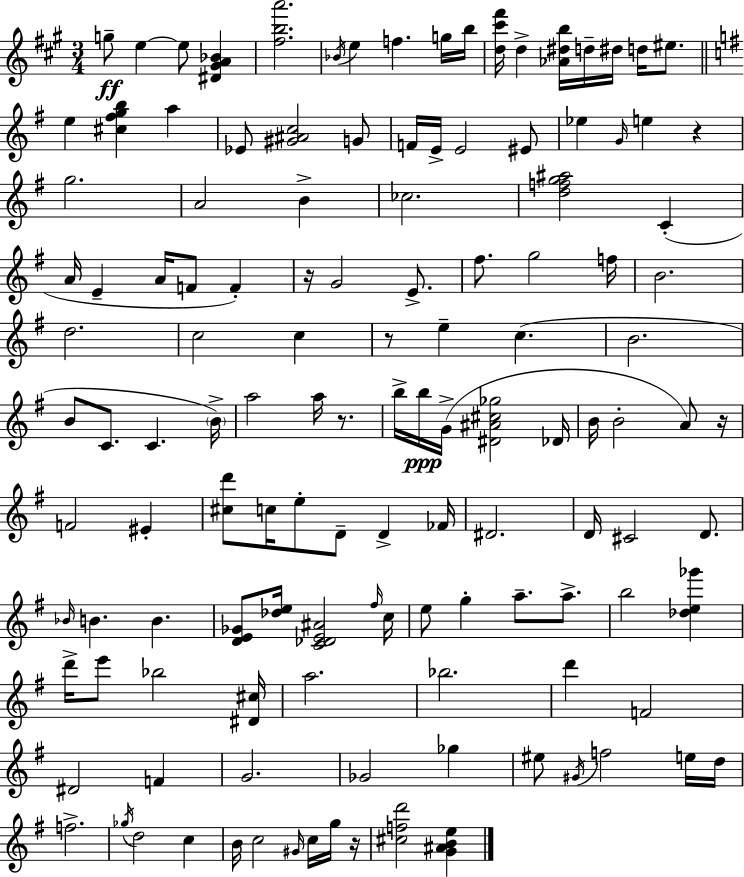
{
  \clef treble
  \numericTimeSignature
  \time 3/4
  \key a \major
  g''8--\ff e''4~ e''8 <dis' gis' a' bes'>4 | <fis'' b'' a'''>2. | \acciaccatura { bes'16 } e''4 f''4. g''16 b''16 | <d'' cis''' fis'''>16 d''4-> <aes' dis'' b''>16 d''16-- dis''16 d''16 eis''8. | \break \bar "||" \break \key e \minor e''4 <cis'' fis'' g'' b''>4 a''4 | ees'8 <gis' ais' c''>2 g'8 | f'16 e'16-> e'2 eis'8 | ees''4 \grace { g'16 } e''4 r4 | \break g''2. | a'2 b'4-> | ces''2. | <d'' f'' g'' ais''>2 c'4-.( | \break a'16 e'4-- a'16 f'8 f'4-.) | r16 g'2 e'8.-> | fis''8. g''2 f''16 | b'2. | \break d''2. | c''2 c''4 | r8 e''4-- c''4.( | b'2. | \break b'8 c'8. c'4. \parenthesize b'16->) | a''2 a''16 r8. | b''16-> b''16\ppp g'16->( <dis' ais' cis'' ges''>2 des'16 | b'16 b'2-. a'8) r16 | \break f'2 eis'4-. | <cis'' d'''>8 c''16 e''8-. d'8-- d'4-> fes'16 | dis'2. | d'16 cis'2 d'8. | \break \grace { bes'16 } b'4. b'4. | <d' e' ges'>8 <des'' e''>16 <c' des' e' ais'>2 \grace { fis''16 } c''16 | e''8 g''4-. a''8.-- a''8.-> | b''2 <des'' e'' ges'''>4 | \break d'''16-> e'''8 bes''2 <dis' cis''>16 | a''2. | bes''2. | d'''4 f'2 | \break dis'2 f'4 | g'2. | ges'2 ges''4 | eis''8 \acciaccatura { gis'16 } f''2 e''16 d''16 | \break f''2.-> | \acciaccatura { ges''16 } d''2 c''4 | b'16 c''2 \grace { gis'16 } c''16 g''16 r16 | <cis'' f'' d'''>2 <g' ais' b' e''>4 | \break \bar "|."
}